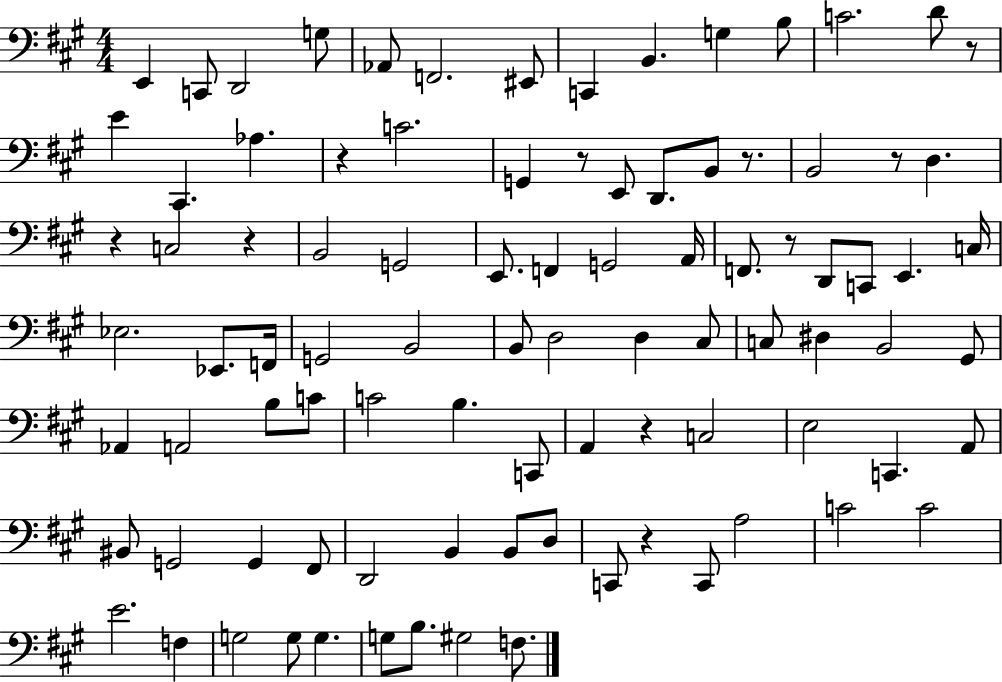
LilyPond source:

{
  \clef bass
  \numericTimeSignature
  \time 4/4
  \key a \major
  e,4 c,8 d,2 g8 | aes,8 f,2. eis,8 | c,4 b,4. g4 b8 | c'2. d'8 r8 | \break e'4 cis,4. aes4. | r4 c'2. | g,4 r8 e,8 d,8. b,8 r8. | b,2 r8 d4. | \break r4 c2 r4 | b,2 g,2 | e,8. f,4 g,2 a,16 | f,8. r8 d,8 c,8 e,4. c16 | \break ees2. ees,8. f,16 | g,2 b,2 | b,8 d2 d4 cis8 | c8 dis4 b,2 gis,8 | \break aes,4 a,2 b8 c'8 | c'2 b4. c,8 | a,4 r4 c2 | e2 c,4. a,8 | \break bis,8 g,2 g,4 fis,8 | d,2 b,4 b,8 d8 | c,8 r4 c,8 a2 | c'2 c'2 | \break e'2. f4 | g2 g8 g4. | g8 b8. gis2 f8. | \bar "|."
}